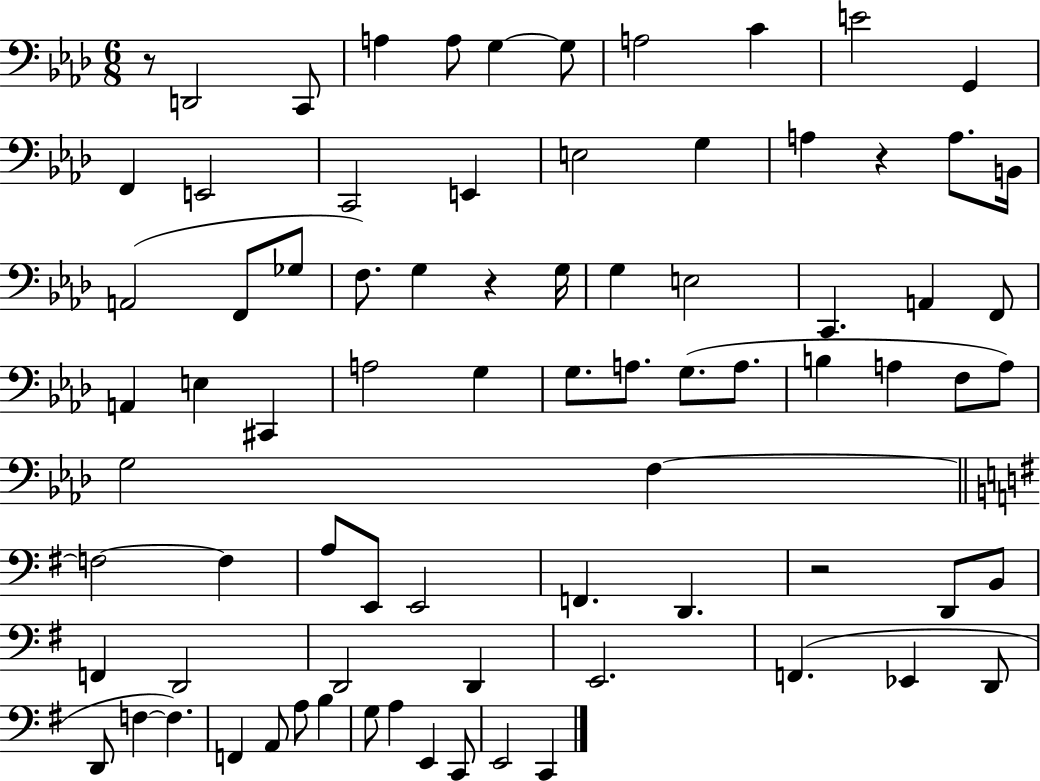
X:1
T:
M:6/8
L:1/8
K:Ab clef=bass
z =D,,4 C,, | =A,2 =A, G,2- G, | =A,4 C2 | =E4 G,,2 |
F,,2 =E,,4 | C,,4 =E,,2 | =E,4 G,2 | =A,2 z2 =A,3/2 =B,,/2 |
(=A,,4 F,, _G, | F,3/2) G,2 z2 G,/2 | G,2 =E,4 | C,,3 =A,,2 F,, |
=A,,2 =E,2 ^C,,2 | =A,4 G,2 | G,3/2 =A,3/2 (G,3/2 =A,3/2 | =B,2 =A,2 F, =A,) |
G,4 F,2- ||
K:G clef=bass
=F,4- =F,2 | A, E,, E,,4 | =F,,3 D,,3 | z4 D,, B,, |
=F,,2 D,,4 | D,,4 D,,2 | E,,6 | (=F,,3 _E,,2 D,, |
D,, =F,2- =F,3) | =F,,2 A,, A, B,2 | G, A,2 E,,2 C,, | E,,4 C,,2 |]